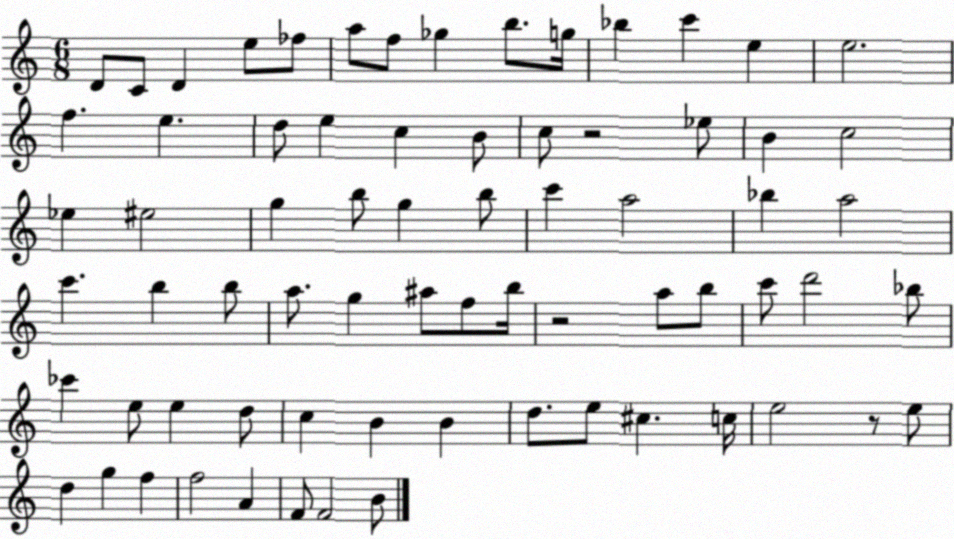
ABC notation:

X:1
T:
M:6/8
L:1/8
K:C
D C D2 e _f | a f _g2 b3/2 =g/2 | _b2 c'2 e2 | e6 |
f3 e3 | d e2 c2 B | c z4 _e | B2 c4 |
_e2 ^e4 | g2 b g2 b | c'2 a4 | _b2 a4 |
c'3 b2 b | a3/2 g2 ^a f b/2 | z4 a b | c' d'4 _b |
_c'2 e e2 d | c2 B2 B2 | d3/2 e ^c3 =c/2 | e4 z e |
d2 g2 f2 | f4 A2 | F F4 B |]